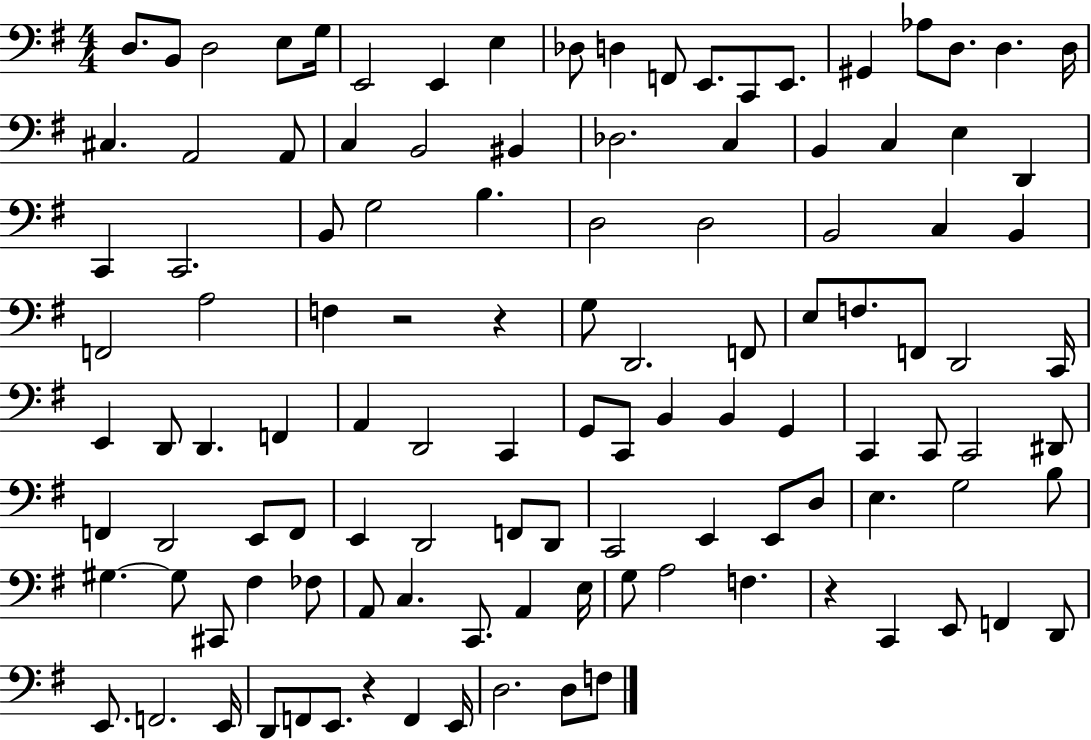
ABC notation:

X:1
T:
M:4/4
L:1/8
K:G clef=bass
D,3/2 B,, D,4 E, G,/2 | E,,4 E,,2 E,2 | _D, =D,2 =F,, E,,3/2 C,, E,,3/2 | ^G,,2 _A, D,3/2 D,3 D,/2 |
^C,3 A,,4 A,, | C,2 B,,4 ^B,,2 | _D,6 C,2 | B,,2 C,2 E,2 D,,2 |
C,,2 C,,6 | B,, G,4 B,3 | D,4 D,4 | B,,4 C,2 B,,2 |
=F,,4 A,4 | =F,2 z4 z2 | G, D,,6 =F,, | E, =F,3/2 =F,, D,,4 C,,/2 |
E,,2 D,, D,,3 =F,,2 | A,,2 D,,4 C,,2 | G,, C,, B,,2 B,,2 G,,2 | C,,2 C,, C,,4 ^D,, |
=F,,2 D,,4 E,, =F,, | E,,2 D,,4 =F,, D,, | C,,4 E,,2 E,, D, | E,3 G,4 B, |
^G,3- ^G, ^C,, F,2 _F, | A,, C,3 C,,3/2 A,,2 E,/2 | G, A,4 =F,3 | z2 C,,2 E,, =F,,2 D,, |
E,,3/2 =F,,6 E,,/2 | D,, =F,, E,,3/2 z2 =F,,2 E,,/2 | D,6 D, =F, |]